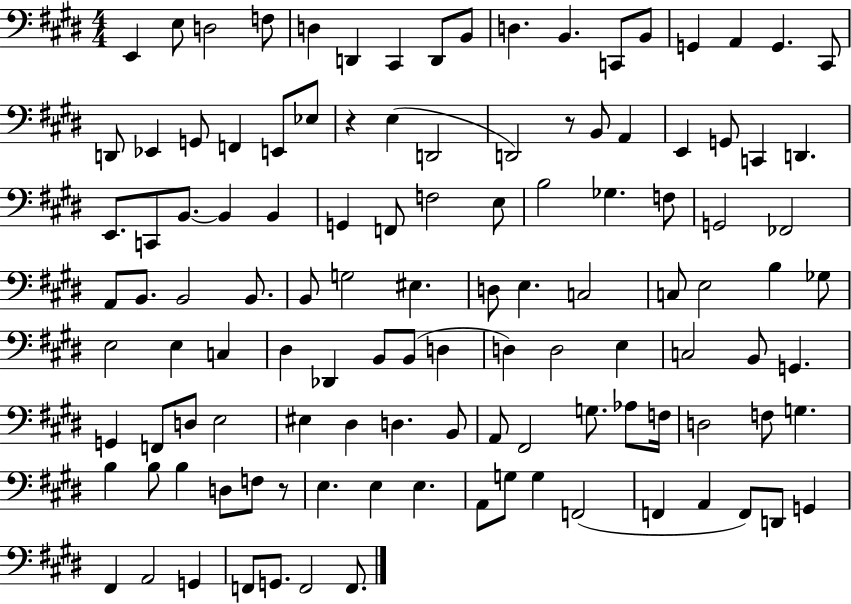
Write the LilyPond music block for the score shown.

{
  \clef bass
  \numericTimeSignature
  \time 4/4
  \key e \major
  e,4 e8 d2 f8 | d4 d,4 cis,4 d,8 b,8 | d4. b,4. c,8 b,8 | g,4 a,4 g,4. cis,8 | \break d,8 ees,4 g,8 f,4 e,8 ees8 | r4 e4( d,2 | d,2) r8 b,8 a,4 | e,4 g,8 c,4 d,4. | \break e,8. c,8 b,8.~ b,4 b,4 | g,4 f,8 f2 e8 | b2 ges4. f8 | g,2 fes,2 | \break a,8 b,8. b,2 b,8. | b,8 g2 eis4. | d8 e4. c2 | c8 e2 b4 ges8 | \break e2 e4 c4 | dis4 des,4 b,8 b,8( d4 | d4) d2 e4 | c2 b,8 g,4. | \break g,4 f,8 d8 e2 | eis4 dis4 d4. b,8 | a,8 fis,2 g8. aes8 f16 | d2 f8 g4. | \break b4 b8 b4 d8 f8 r8 | e4. e4 e4. | a,8 g8 g4 f,2( | f,4 a,4 f,8) d,8 g,4 | \break fis,4 a,2 g,4 | f,8 g,8. f,2 f,8. | \bar "|."
}